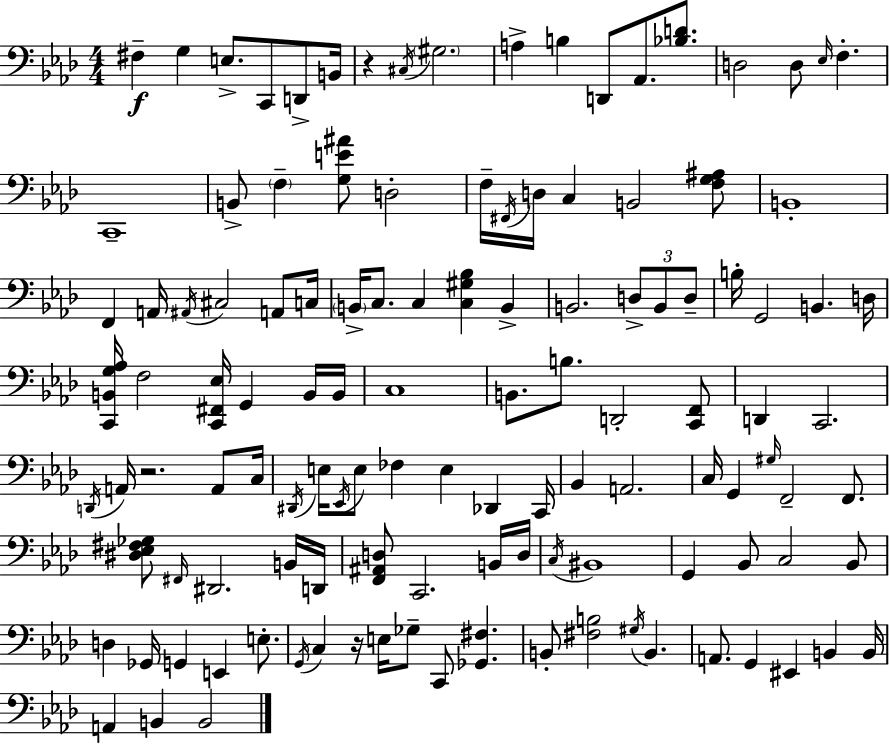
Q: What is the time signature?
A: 4/4